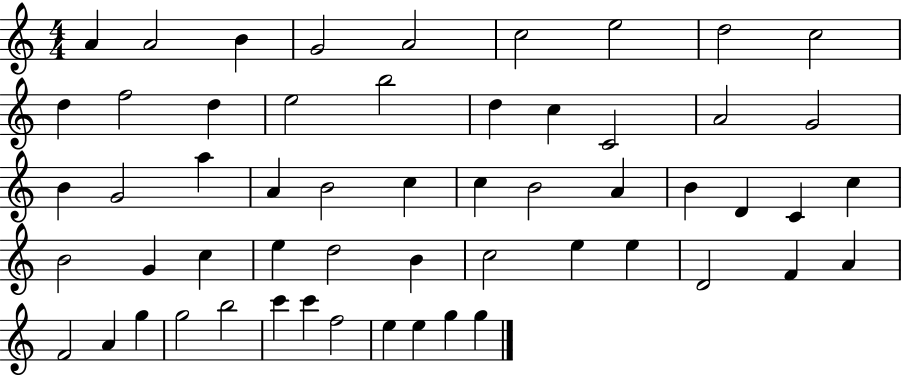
A4/q A4/h B4/q G4/h A4/h C5/h E5/h D5/h C5/h D5/q F5/h D5/q E5/h B5/h D5/q C5/q C4/h A4/h G4/h B4/q G4/h A5/q A4/q B4/h C5/q C5/q B4/h A4/q B4/q D4/q C4/q C5/q B4/h G4/q C5/q E5/q D5/h B4/q C5/h E5/q E5/q D4/h F4/q A4/q F4/h A4/q G5/q G5/h B5/h C6/q C6/q F5/h E5/q E5/q G5/q G5/q